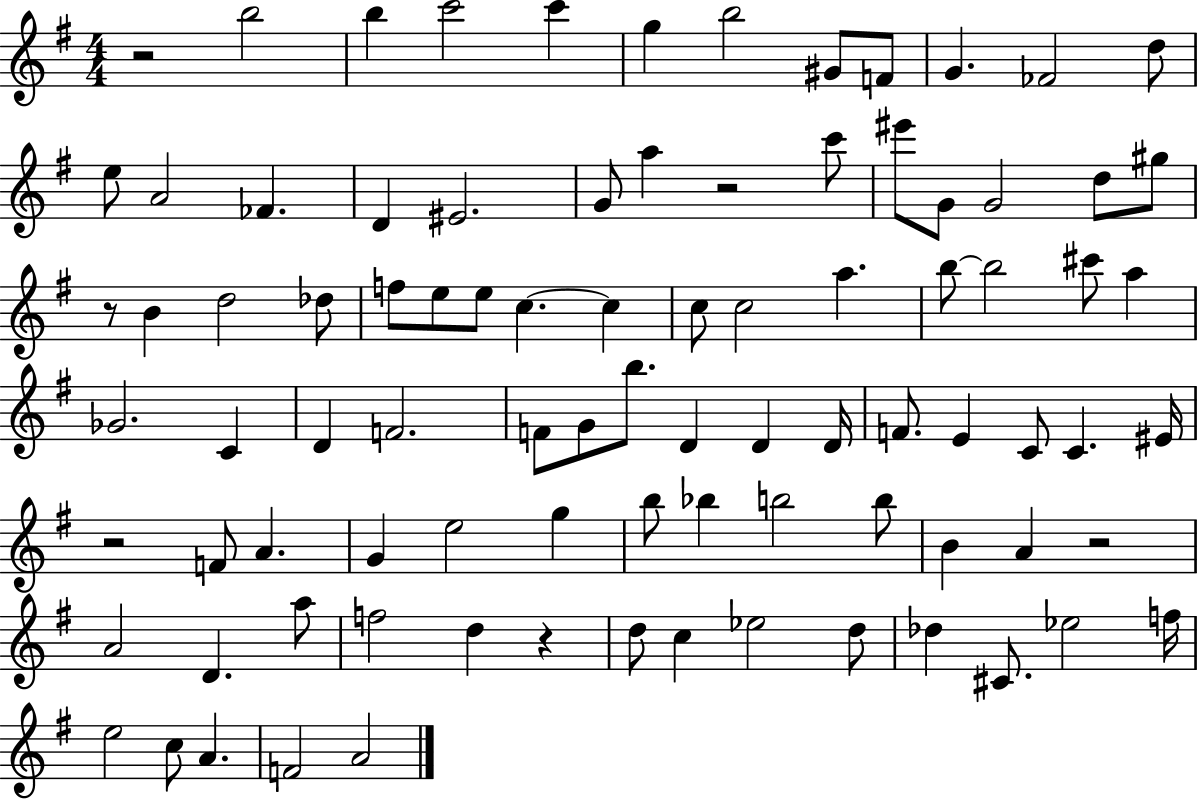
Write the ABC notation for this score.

X:1
T:
M:4/4
L:1/8
K:G
z4 b4 | b2 c'4 c'2 | g2 b4 ^G =F | G3 _F4 d |
e A4 _F3 | D2 ^E6 | G a2 z4 c' | ^e' G G4 d ^g |
z B2 d4 _d | =f e e c3- c2 | c c4 a3 | b- b4 ^c' a2 |
_G6 C2 | D2 =F6 | =F G b3/2 D2 D2 D/2 | =F3/2 E2 C C3 ^E/2 |
z4 =F A3 | G2 e4 g2 | b _b2 =b4 =b | B2 A2 z4 |
A4 D3 a | =f4 d2 z2 | d c2 _e4 d | _d2 ^C3/2 _e4 =f/2 |
e4 c A3 | =F4 A4 |]